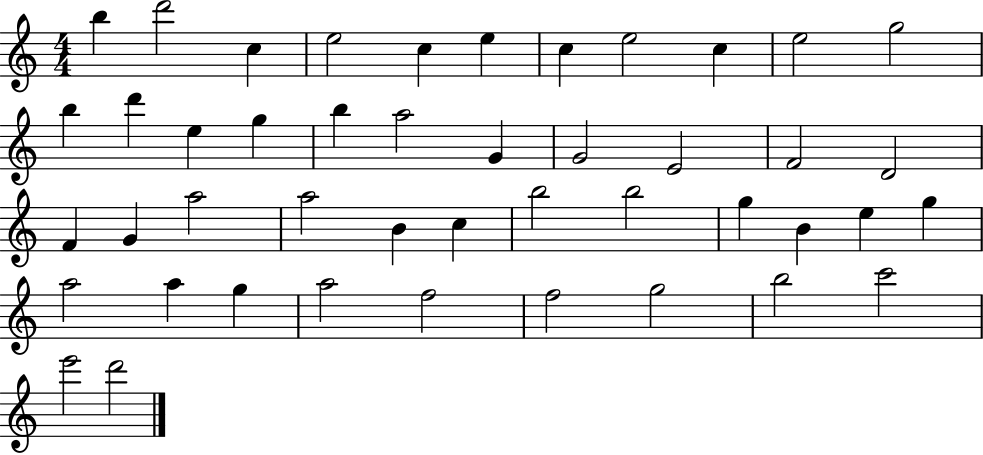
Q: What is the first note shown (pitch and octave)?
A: B5